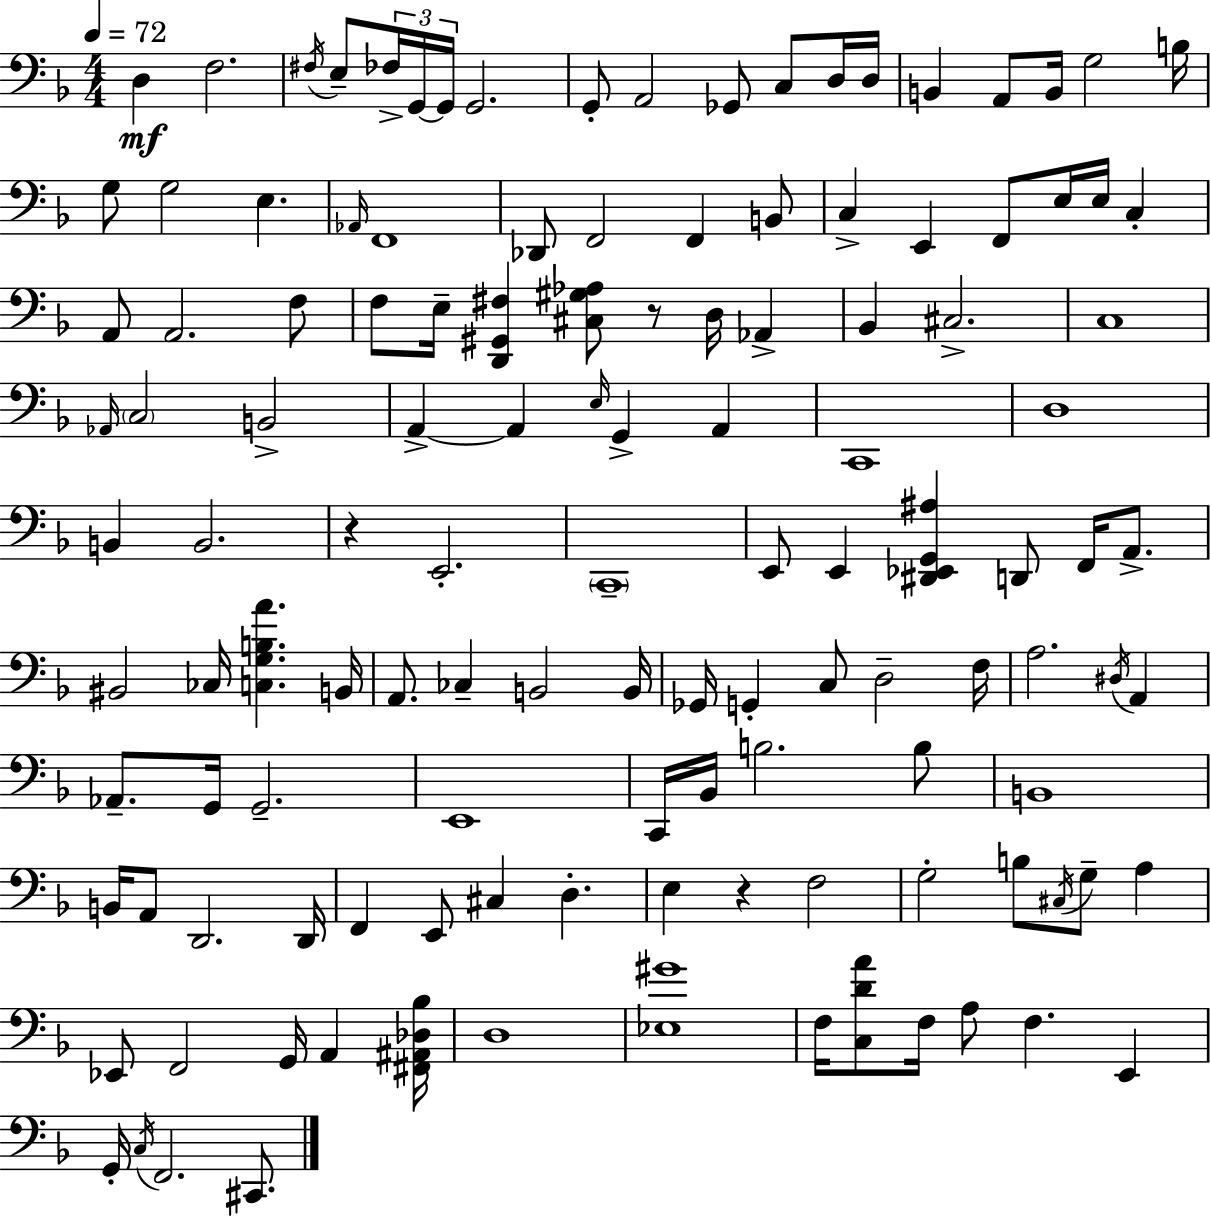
{
  \clef bass
  \numericTimeSignature
  \time 4/4
  \key d \minor
  \tempo 4 = 72
  d4\mf f2. | \acciaccatura { fis16 } e8-- \tuplet 3/2 { fes16-> g,16~ g,16 } g,2. | g,8-. a,2 ges,8 c8 d16 d16 | b,4 a,8 b,16 g2 b16 | \break g8 g2 e4. | \grace { aes,16 } f,1 | des,8 f,2 f,4 b,8 | c4-> e,4 f,8 e16 e16 c4-. | \break a,8 a,2. f8 | f8 e16-- <d, gis, fis>4 <cis gis aes>8 r8 d16 aes,4-> | bes,4 cis2.-> | c1 | \break \grace { aes,16 } \parenthesize c2 b,2-> | a,4->~ a,4 \grace { e16 } g,4-> a,4 | c,1 | d1 | \break b,4 b,2. | r4 e,2.-. | \parenthesize c,1-- | e,8 e,4 <dis, ees, g, ais>4 d,8 f,16 a,8.-> | \break bis,2 ces16 <c g b a'>4. b,16 | a,8. ces4-- b,2 b,16 | ges,16 g,4-. c8 d2-- f16 | a2. \acciaccatura { dis16 } a,4 | \break aes,8.-- g,16 g,2.-- | e,1 | c,16 bes,16 b2. b8 | b,1 | \break b,16 a,8 d,2. d,16 | f,4 e,8 cis4 d4.-. | e4 r4 f2 | g2-. b8 \acciaccatura { cis16 } g8-- a4 | \break ees,8 f,2 g,16 a,4 <fis, ais, des bes>16 | d1 | <ees gis'>1 | f16 <c d' a'>8 f16 a8 f4. e,4 | \break g,16-. \acciaccatura { c16 } f,2. cis,8. | \bar "|."
}